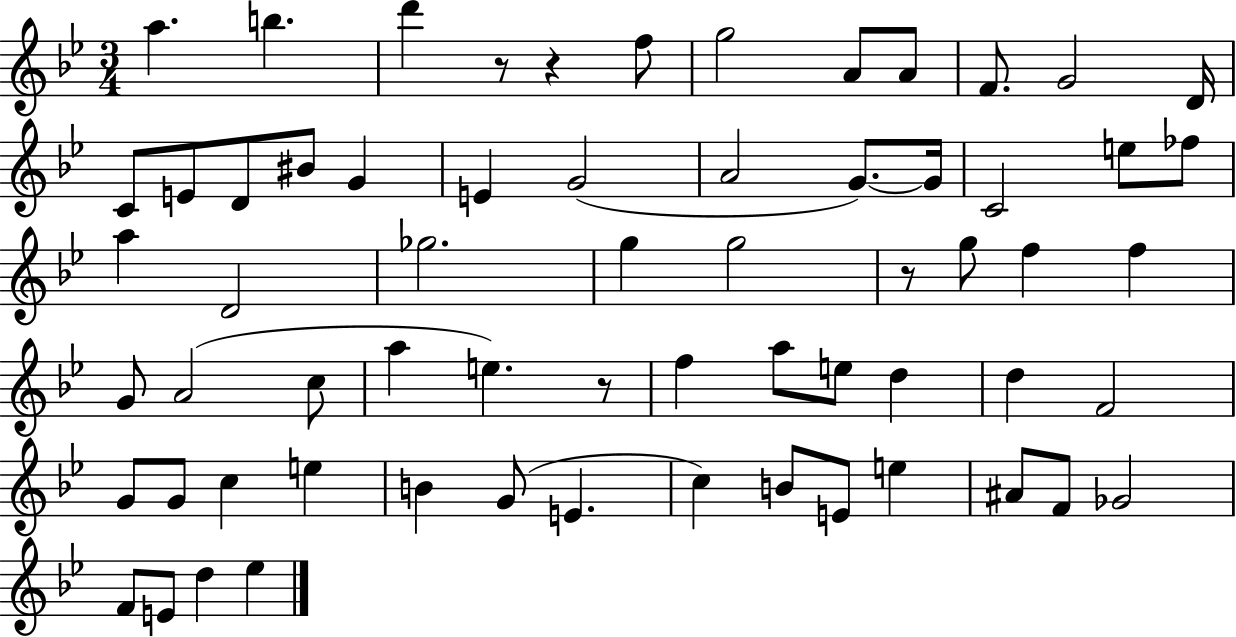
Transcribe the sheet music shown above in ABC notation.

X:1
T:
M:3/4
L:1/8
K:Bb
a3 =b3 | d'2 z z2 f | g4 A A | F3/2 G4 D/2 |
C =E D ^B G2 | =E2 (G4 | A4 G3/2-) G/2 | C4 =e _f |
a2 D4 | _g6 | g2 g4 | z g f2 f2 |
G (A4 c | a2 =e3) z | f2 a =e d2 | d2 F4 |
G G c2 =e2 | =B2 (G =E3 | c2) =B =E =e2 | ^A F _G4 |
F =E d2 _e2 |]